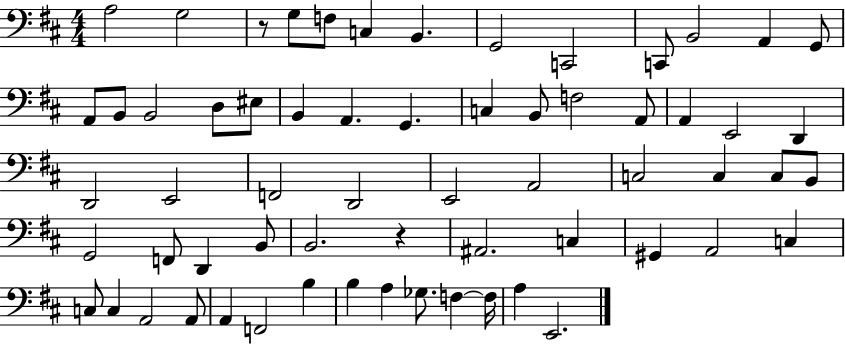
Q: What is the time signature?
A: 4/4